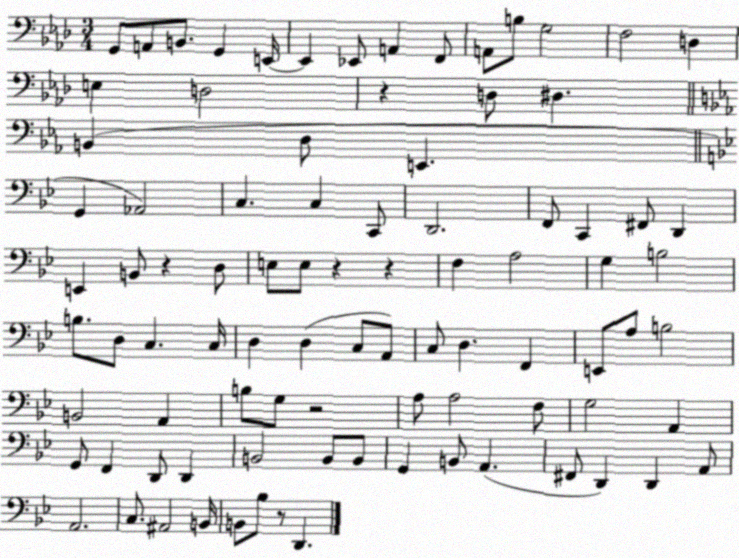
X:1
T:
M:3/4
L:1/8
K:Ab clef=bass
G,, =A,, =B,,3/2 G,,2 =E,,/2- | =E,,2 _E,, =A,,2 F,, | =A,, =B, G,4 | F,4 =D,2 |
=E,2 =D,4 | z2 =D, ^D,3 ||
K:Eb clef=bass
(=B,,2 D, =E,,3 ||
K:Gm clef=bass
G,,2 _A,,4) | C,3 C,2 C,, | D,,6 | F,, C,,2 ^F,, D,,2 |
=E,,2 =B,, z2 D, | =E, =E, z2 z2 | F,2 A,4 | G,2 =B,4 |
=B,3/2 D, C,3 C,/2 | D,2 (D,2 C, A,,) | C, D,3 F,,2 | =E,, A, =B,4 |
=B,,4 A,,2 | =B, G, z4 | A, A,4 F, | G,4 A,,2 |
G,, F,,2 D,, D,,2 | =B,,4 =B,, =B,, | G,,2 =B,, (A,,3 | ^F,, D,,2) D,,2 A,, |
A,,6 | C,3/2 ^A,,4 =B,,/2 | =B,, _B, z D,,3 |]